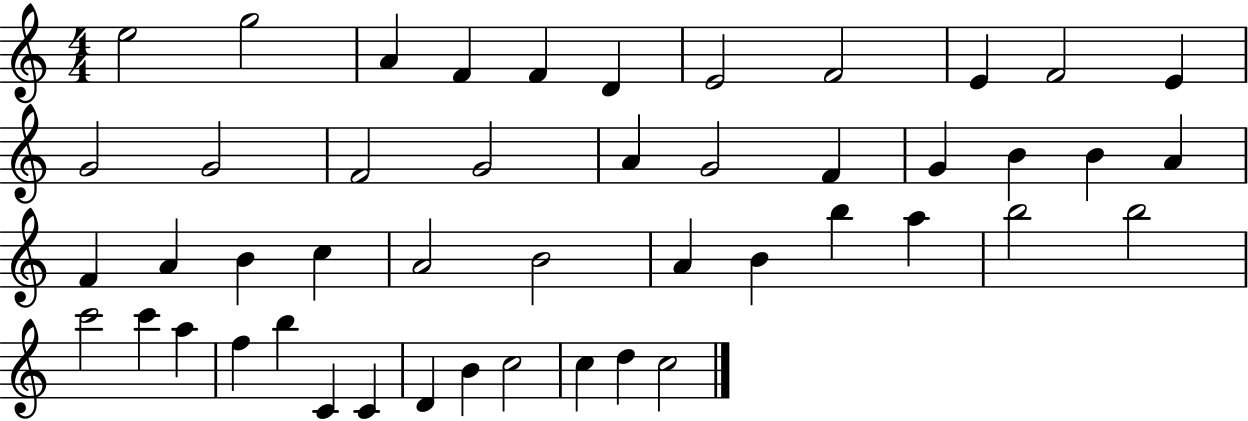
E5/h G5/h A4/q F4/q F4/q D4/q E4/h F4/h E4/q F4/h E4/q G4/h G4/h F4/h G4/h A4/q G4/h F4/q G4/q B4/q B4/q A4/q F4/q A4/q B4/q C5/q A4/h B4/h A4/q B4/q B5/q A5/q B5/h B5/h C6/h C6/q A5/q F5/q B5/q C4/q C4/q D4/q B4/q C5/h C5/q D5/q C5/h